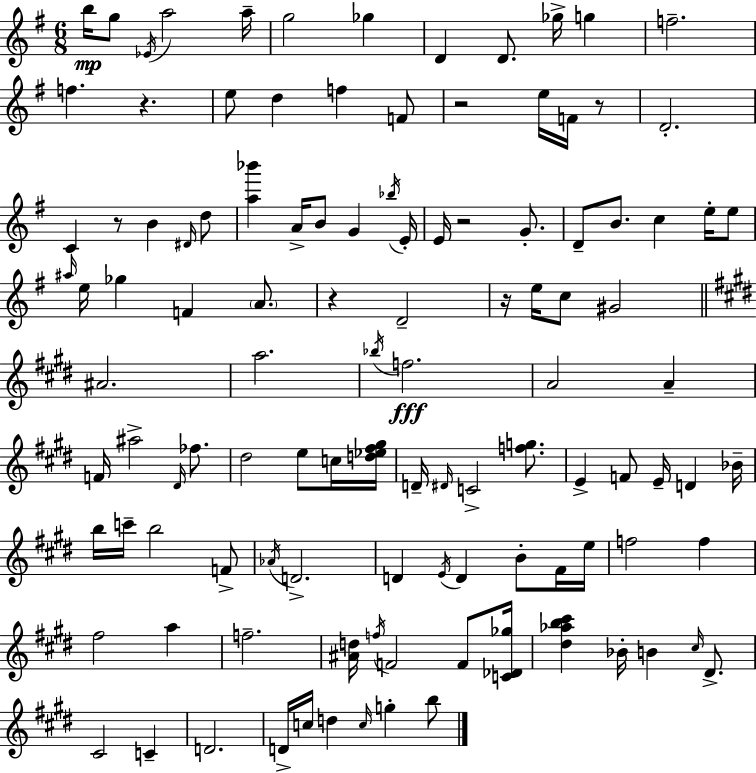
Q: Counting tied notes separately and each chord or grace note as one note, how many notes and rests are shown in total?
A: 112